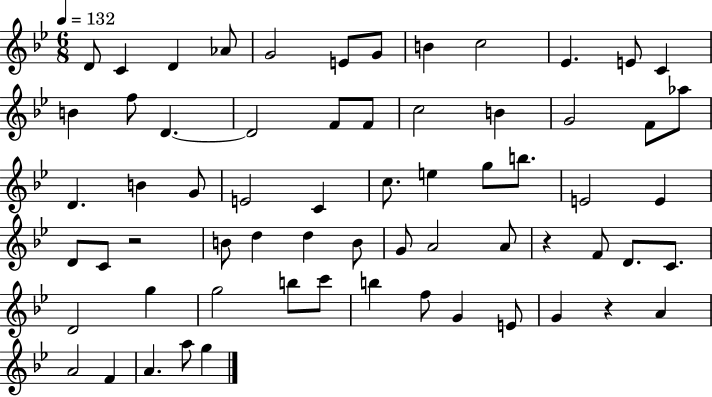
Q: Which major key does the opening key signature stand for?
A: Bb major